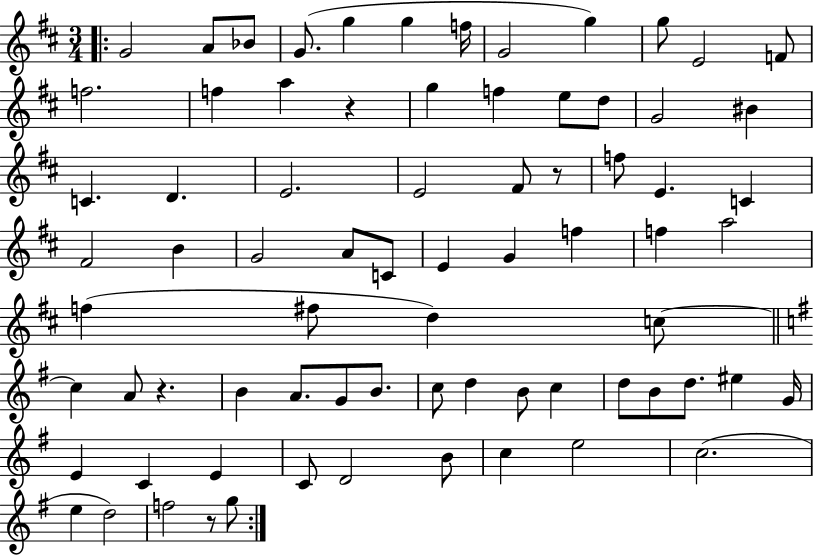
{
  \clef treble
  \numericTimeSignature
  \time 3/4
  \key d \major
  \repeat volta 2 { \bar ".|:" g'2 a'8 bes'8 | g'8.( g''4 g''4 f''16 | g'2 g''4) | g''8 e'2 f'8 | \break f''2. | f''4 a''4 r4 | g''4 f''4 e''8 d''8 | g'2 bis'4 | \break c'4. d'4. | e'2. | e'2 fis'8 r8 | f''8 e'4. c'4 | \break fis'2 b'4 | g'2 a'8 c'8 | e'4 g'4 f''4 | f''4 a''2 | \break f''4( fis''8 d''4) c''8~ | \bar "||" \break \key g \major c''4 a'8 r4. | b'4 a'8. g'8 b'8. | c''8 d''4 b'8 c''4 | d''8 b'8 d''8. eis''4 g'16 | \break e'4 c'4 e'4 | c'8 d'2 b'8 | c''4 e''2 | c''2.( | \break e''4 d''2) | f''2 r8 g''8 | }
}